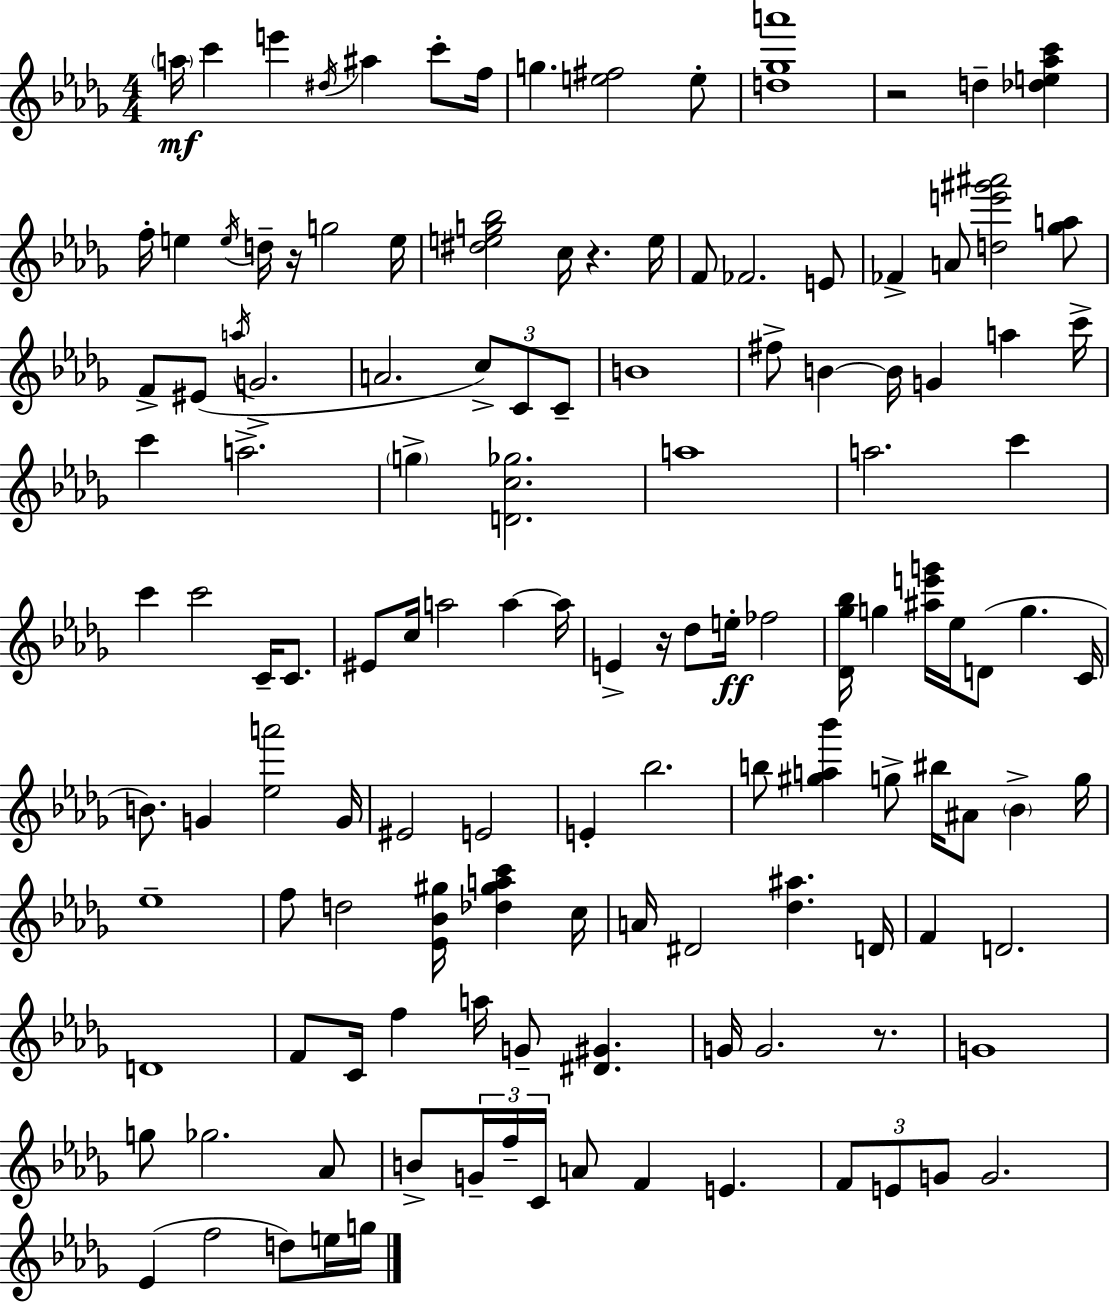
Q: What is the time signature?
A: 4/4